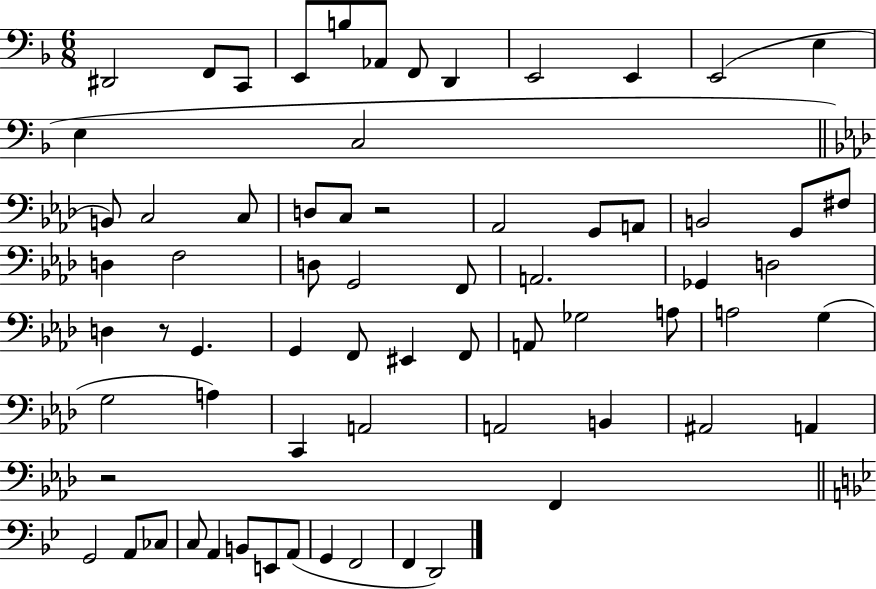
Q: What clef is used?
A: bass